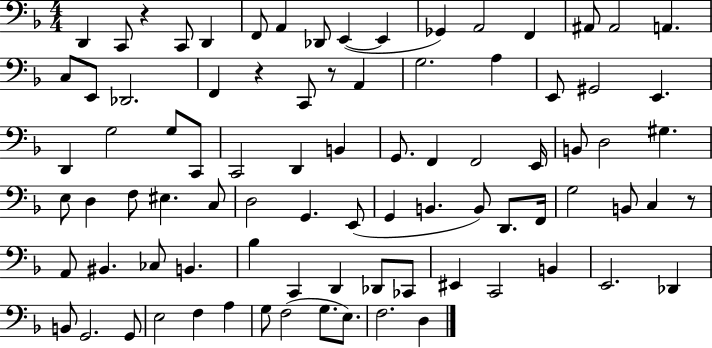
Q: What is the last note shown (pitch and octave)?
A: D3